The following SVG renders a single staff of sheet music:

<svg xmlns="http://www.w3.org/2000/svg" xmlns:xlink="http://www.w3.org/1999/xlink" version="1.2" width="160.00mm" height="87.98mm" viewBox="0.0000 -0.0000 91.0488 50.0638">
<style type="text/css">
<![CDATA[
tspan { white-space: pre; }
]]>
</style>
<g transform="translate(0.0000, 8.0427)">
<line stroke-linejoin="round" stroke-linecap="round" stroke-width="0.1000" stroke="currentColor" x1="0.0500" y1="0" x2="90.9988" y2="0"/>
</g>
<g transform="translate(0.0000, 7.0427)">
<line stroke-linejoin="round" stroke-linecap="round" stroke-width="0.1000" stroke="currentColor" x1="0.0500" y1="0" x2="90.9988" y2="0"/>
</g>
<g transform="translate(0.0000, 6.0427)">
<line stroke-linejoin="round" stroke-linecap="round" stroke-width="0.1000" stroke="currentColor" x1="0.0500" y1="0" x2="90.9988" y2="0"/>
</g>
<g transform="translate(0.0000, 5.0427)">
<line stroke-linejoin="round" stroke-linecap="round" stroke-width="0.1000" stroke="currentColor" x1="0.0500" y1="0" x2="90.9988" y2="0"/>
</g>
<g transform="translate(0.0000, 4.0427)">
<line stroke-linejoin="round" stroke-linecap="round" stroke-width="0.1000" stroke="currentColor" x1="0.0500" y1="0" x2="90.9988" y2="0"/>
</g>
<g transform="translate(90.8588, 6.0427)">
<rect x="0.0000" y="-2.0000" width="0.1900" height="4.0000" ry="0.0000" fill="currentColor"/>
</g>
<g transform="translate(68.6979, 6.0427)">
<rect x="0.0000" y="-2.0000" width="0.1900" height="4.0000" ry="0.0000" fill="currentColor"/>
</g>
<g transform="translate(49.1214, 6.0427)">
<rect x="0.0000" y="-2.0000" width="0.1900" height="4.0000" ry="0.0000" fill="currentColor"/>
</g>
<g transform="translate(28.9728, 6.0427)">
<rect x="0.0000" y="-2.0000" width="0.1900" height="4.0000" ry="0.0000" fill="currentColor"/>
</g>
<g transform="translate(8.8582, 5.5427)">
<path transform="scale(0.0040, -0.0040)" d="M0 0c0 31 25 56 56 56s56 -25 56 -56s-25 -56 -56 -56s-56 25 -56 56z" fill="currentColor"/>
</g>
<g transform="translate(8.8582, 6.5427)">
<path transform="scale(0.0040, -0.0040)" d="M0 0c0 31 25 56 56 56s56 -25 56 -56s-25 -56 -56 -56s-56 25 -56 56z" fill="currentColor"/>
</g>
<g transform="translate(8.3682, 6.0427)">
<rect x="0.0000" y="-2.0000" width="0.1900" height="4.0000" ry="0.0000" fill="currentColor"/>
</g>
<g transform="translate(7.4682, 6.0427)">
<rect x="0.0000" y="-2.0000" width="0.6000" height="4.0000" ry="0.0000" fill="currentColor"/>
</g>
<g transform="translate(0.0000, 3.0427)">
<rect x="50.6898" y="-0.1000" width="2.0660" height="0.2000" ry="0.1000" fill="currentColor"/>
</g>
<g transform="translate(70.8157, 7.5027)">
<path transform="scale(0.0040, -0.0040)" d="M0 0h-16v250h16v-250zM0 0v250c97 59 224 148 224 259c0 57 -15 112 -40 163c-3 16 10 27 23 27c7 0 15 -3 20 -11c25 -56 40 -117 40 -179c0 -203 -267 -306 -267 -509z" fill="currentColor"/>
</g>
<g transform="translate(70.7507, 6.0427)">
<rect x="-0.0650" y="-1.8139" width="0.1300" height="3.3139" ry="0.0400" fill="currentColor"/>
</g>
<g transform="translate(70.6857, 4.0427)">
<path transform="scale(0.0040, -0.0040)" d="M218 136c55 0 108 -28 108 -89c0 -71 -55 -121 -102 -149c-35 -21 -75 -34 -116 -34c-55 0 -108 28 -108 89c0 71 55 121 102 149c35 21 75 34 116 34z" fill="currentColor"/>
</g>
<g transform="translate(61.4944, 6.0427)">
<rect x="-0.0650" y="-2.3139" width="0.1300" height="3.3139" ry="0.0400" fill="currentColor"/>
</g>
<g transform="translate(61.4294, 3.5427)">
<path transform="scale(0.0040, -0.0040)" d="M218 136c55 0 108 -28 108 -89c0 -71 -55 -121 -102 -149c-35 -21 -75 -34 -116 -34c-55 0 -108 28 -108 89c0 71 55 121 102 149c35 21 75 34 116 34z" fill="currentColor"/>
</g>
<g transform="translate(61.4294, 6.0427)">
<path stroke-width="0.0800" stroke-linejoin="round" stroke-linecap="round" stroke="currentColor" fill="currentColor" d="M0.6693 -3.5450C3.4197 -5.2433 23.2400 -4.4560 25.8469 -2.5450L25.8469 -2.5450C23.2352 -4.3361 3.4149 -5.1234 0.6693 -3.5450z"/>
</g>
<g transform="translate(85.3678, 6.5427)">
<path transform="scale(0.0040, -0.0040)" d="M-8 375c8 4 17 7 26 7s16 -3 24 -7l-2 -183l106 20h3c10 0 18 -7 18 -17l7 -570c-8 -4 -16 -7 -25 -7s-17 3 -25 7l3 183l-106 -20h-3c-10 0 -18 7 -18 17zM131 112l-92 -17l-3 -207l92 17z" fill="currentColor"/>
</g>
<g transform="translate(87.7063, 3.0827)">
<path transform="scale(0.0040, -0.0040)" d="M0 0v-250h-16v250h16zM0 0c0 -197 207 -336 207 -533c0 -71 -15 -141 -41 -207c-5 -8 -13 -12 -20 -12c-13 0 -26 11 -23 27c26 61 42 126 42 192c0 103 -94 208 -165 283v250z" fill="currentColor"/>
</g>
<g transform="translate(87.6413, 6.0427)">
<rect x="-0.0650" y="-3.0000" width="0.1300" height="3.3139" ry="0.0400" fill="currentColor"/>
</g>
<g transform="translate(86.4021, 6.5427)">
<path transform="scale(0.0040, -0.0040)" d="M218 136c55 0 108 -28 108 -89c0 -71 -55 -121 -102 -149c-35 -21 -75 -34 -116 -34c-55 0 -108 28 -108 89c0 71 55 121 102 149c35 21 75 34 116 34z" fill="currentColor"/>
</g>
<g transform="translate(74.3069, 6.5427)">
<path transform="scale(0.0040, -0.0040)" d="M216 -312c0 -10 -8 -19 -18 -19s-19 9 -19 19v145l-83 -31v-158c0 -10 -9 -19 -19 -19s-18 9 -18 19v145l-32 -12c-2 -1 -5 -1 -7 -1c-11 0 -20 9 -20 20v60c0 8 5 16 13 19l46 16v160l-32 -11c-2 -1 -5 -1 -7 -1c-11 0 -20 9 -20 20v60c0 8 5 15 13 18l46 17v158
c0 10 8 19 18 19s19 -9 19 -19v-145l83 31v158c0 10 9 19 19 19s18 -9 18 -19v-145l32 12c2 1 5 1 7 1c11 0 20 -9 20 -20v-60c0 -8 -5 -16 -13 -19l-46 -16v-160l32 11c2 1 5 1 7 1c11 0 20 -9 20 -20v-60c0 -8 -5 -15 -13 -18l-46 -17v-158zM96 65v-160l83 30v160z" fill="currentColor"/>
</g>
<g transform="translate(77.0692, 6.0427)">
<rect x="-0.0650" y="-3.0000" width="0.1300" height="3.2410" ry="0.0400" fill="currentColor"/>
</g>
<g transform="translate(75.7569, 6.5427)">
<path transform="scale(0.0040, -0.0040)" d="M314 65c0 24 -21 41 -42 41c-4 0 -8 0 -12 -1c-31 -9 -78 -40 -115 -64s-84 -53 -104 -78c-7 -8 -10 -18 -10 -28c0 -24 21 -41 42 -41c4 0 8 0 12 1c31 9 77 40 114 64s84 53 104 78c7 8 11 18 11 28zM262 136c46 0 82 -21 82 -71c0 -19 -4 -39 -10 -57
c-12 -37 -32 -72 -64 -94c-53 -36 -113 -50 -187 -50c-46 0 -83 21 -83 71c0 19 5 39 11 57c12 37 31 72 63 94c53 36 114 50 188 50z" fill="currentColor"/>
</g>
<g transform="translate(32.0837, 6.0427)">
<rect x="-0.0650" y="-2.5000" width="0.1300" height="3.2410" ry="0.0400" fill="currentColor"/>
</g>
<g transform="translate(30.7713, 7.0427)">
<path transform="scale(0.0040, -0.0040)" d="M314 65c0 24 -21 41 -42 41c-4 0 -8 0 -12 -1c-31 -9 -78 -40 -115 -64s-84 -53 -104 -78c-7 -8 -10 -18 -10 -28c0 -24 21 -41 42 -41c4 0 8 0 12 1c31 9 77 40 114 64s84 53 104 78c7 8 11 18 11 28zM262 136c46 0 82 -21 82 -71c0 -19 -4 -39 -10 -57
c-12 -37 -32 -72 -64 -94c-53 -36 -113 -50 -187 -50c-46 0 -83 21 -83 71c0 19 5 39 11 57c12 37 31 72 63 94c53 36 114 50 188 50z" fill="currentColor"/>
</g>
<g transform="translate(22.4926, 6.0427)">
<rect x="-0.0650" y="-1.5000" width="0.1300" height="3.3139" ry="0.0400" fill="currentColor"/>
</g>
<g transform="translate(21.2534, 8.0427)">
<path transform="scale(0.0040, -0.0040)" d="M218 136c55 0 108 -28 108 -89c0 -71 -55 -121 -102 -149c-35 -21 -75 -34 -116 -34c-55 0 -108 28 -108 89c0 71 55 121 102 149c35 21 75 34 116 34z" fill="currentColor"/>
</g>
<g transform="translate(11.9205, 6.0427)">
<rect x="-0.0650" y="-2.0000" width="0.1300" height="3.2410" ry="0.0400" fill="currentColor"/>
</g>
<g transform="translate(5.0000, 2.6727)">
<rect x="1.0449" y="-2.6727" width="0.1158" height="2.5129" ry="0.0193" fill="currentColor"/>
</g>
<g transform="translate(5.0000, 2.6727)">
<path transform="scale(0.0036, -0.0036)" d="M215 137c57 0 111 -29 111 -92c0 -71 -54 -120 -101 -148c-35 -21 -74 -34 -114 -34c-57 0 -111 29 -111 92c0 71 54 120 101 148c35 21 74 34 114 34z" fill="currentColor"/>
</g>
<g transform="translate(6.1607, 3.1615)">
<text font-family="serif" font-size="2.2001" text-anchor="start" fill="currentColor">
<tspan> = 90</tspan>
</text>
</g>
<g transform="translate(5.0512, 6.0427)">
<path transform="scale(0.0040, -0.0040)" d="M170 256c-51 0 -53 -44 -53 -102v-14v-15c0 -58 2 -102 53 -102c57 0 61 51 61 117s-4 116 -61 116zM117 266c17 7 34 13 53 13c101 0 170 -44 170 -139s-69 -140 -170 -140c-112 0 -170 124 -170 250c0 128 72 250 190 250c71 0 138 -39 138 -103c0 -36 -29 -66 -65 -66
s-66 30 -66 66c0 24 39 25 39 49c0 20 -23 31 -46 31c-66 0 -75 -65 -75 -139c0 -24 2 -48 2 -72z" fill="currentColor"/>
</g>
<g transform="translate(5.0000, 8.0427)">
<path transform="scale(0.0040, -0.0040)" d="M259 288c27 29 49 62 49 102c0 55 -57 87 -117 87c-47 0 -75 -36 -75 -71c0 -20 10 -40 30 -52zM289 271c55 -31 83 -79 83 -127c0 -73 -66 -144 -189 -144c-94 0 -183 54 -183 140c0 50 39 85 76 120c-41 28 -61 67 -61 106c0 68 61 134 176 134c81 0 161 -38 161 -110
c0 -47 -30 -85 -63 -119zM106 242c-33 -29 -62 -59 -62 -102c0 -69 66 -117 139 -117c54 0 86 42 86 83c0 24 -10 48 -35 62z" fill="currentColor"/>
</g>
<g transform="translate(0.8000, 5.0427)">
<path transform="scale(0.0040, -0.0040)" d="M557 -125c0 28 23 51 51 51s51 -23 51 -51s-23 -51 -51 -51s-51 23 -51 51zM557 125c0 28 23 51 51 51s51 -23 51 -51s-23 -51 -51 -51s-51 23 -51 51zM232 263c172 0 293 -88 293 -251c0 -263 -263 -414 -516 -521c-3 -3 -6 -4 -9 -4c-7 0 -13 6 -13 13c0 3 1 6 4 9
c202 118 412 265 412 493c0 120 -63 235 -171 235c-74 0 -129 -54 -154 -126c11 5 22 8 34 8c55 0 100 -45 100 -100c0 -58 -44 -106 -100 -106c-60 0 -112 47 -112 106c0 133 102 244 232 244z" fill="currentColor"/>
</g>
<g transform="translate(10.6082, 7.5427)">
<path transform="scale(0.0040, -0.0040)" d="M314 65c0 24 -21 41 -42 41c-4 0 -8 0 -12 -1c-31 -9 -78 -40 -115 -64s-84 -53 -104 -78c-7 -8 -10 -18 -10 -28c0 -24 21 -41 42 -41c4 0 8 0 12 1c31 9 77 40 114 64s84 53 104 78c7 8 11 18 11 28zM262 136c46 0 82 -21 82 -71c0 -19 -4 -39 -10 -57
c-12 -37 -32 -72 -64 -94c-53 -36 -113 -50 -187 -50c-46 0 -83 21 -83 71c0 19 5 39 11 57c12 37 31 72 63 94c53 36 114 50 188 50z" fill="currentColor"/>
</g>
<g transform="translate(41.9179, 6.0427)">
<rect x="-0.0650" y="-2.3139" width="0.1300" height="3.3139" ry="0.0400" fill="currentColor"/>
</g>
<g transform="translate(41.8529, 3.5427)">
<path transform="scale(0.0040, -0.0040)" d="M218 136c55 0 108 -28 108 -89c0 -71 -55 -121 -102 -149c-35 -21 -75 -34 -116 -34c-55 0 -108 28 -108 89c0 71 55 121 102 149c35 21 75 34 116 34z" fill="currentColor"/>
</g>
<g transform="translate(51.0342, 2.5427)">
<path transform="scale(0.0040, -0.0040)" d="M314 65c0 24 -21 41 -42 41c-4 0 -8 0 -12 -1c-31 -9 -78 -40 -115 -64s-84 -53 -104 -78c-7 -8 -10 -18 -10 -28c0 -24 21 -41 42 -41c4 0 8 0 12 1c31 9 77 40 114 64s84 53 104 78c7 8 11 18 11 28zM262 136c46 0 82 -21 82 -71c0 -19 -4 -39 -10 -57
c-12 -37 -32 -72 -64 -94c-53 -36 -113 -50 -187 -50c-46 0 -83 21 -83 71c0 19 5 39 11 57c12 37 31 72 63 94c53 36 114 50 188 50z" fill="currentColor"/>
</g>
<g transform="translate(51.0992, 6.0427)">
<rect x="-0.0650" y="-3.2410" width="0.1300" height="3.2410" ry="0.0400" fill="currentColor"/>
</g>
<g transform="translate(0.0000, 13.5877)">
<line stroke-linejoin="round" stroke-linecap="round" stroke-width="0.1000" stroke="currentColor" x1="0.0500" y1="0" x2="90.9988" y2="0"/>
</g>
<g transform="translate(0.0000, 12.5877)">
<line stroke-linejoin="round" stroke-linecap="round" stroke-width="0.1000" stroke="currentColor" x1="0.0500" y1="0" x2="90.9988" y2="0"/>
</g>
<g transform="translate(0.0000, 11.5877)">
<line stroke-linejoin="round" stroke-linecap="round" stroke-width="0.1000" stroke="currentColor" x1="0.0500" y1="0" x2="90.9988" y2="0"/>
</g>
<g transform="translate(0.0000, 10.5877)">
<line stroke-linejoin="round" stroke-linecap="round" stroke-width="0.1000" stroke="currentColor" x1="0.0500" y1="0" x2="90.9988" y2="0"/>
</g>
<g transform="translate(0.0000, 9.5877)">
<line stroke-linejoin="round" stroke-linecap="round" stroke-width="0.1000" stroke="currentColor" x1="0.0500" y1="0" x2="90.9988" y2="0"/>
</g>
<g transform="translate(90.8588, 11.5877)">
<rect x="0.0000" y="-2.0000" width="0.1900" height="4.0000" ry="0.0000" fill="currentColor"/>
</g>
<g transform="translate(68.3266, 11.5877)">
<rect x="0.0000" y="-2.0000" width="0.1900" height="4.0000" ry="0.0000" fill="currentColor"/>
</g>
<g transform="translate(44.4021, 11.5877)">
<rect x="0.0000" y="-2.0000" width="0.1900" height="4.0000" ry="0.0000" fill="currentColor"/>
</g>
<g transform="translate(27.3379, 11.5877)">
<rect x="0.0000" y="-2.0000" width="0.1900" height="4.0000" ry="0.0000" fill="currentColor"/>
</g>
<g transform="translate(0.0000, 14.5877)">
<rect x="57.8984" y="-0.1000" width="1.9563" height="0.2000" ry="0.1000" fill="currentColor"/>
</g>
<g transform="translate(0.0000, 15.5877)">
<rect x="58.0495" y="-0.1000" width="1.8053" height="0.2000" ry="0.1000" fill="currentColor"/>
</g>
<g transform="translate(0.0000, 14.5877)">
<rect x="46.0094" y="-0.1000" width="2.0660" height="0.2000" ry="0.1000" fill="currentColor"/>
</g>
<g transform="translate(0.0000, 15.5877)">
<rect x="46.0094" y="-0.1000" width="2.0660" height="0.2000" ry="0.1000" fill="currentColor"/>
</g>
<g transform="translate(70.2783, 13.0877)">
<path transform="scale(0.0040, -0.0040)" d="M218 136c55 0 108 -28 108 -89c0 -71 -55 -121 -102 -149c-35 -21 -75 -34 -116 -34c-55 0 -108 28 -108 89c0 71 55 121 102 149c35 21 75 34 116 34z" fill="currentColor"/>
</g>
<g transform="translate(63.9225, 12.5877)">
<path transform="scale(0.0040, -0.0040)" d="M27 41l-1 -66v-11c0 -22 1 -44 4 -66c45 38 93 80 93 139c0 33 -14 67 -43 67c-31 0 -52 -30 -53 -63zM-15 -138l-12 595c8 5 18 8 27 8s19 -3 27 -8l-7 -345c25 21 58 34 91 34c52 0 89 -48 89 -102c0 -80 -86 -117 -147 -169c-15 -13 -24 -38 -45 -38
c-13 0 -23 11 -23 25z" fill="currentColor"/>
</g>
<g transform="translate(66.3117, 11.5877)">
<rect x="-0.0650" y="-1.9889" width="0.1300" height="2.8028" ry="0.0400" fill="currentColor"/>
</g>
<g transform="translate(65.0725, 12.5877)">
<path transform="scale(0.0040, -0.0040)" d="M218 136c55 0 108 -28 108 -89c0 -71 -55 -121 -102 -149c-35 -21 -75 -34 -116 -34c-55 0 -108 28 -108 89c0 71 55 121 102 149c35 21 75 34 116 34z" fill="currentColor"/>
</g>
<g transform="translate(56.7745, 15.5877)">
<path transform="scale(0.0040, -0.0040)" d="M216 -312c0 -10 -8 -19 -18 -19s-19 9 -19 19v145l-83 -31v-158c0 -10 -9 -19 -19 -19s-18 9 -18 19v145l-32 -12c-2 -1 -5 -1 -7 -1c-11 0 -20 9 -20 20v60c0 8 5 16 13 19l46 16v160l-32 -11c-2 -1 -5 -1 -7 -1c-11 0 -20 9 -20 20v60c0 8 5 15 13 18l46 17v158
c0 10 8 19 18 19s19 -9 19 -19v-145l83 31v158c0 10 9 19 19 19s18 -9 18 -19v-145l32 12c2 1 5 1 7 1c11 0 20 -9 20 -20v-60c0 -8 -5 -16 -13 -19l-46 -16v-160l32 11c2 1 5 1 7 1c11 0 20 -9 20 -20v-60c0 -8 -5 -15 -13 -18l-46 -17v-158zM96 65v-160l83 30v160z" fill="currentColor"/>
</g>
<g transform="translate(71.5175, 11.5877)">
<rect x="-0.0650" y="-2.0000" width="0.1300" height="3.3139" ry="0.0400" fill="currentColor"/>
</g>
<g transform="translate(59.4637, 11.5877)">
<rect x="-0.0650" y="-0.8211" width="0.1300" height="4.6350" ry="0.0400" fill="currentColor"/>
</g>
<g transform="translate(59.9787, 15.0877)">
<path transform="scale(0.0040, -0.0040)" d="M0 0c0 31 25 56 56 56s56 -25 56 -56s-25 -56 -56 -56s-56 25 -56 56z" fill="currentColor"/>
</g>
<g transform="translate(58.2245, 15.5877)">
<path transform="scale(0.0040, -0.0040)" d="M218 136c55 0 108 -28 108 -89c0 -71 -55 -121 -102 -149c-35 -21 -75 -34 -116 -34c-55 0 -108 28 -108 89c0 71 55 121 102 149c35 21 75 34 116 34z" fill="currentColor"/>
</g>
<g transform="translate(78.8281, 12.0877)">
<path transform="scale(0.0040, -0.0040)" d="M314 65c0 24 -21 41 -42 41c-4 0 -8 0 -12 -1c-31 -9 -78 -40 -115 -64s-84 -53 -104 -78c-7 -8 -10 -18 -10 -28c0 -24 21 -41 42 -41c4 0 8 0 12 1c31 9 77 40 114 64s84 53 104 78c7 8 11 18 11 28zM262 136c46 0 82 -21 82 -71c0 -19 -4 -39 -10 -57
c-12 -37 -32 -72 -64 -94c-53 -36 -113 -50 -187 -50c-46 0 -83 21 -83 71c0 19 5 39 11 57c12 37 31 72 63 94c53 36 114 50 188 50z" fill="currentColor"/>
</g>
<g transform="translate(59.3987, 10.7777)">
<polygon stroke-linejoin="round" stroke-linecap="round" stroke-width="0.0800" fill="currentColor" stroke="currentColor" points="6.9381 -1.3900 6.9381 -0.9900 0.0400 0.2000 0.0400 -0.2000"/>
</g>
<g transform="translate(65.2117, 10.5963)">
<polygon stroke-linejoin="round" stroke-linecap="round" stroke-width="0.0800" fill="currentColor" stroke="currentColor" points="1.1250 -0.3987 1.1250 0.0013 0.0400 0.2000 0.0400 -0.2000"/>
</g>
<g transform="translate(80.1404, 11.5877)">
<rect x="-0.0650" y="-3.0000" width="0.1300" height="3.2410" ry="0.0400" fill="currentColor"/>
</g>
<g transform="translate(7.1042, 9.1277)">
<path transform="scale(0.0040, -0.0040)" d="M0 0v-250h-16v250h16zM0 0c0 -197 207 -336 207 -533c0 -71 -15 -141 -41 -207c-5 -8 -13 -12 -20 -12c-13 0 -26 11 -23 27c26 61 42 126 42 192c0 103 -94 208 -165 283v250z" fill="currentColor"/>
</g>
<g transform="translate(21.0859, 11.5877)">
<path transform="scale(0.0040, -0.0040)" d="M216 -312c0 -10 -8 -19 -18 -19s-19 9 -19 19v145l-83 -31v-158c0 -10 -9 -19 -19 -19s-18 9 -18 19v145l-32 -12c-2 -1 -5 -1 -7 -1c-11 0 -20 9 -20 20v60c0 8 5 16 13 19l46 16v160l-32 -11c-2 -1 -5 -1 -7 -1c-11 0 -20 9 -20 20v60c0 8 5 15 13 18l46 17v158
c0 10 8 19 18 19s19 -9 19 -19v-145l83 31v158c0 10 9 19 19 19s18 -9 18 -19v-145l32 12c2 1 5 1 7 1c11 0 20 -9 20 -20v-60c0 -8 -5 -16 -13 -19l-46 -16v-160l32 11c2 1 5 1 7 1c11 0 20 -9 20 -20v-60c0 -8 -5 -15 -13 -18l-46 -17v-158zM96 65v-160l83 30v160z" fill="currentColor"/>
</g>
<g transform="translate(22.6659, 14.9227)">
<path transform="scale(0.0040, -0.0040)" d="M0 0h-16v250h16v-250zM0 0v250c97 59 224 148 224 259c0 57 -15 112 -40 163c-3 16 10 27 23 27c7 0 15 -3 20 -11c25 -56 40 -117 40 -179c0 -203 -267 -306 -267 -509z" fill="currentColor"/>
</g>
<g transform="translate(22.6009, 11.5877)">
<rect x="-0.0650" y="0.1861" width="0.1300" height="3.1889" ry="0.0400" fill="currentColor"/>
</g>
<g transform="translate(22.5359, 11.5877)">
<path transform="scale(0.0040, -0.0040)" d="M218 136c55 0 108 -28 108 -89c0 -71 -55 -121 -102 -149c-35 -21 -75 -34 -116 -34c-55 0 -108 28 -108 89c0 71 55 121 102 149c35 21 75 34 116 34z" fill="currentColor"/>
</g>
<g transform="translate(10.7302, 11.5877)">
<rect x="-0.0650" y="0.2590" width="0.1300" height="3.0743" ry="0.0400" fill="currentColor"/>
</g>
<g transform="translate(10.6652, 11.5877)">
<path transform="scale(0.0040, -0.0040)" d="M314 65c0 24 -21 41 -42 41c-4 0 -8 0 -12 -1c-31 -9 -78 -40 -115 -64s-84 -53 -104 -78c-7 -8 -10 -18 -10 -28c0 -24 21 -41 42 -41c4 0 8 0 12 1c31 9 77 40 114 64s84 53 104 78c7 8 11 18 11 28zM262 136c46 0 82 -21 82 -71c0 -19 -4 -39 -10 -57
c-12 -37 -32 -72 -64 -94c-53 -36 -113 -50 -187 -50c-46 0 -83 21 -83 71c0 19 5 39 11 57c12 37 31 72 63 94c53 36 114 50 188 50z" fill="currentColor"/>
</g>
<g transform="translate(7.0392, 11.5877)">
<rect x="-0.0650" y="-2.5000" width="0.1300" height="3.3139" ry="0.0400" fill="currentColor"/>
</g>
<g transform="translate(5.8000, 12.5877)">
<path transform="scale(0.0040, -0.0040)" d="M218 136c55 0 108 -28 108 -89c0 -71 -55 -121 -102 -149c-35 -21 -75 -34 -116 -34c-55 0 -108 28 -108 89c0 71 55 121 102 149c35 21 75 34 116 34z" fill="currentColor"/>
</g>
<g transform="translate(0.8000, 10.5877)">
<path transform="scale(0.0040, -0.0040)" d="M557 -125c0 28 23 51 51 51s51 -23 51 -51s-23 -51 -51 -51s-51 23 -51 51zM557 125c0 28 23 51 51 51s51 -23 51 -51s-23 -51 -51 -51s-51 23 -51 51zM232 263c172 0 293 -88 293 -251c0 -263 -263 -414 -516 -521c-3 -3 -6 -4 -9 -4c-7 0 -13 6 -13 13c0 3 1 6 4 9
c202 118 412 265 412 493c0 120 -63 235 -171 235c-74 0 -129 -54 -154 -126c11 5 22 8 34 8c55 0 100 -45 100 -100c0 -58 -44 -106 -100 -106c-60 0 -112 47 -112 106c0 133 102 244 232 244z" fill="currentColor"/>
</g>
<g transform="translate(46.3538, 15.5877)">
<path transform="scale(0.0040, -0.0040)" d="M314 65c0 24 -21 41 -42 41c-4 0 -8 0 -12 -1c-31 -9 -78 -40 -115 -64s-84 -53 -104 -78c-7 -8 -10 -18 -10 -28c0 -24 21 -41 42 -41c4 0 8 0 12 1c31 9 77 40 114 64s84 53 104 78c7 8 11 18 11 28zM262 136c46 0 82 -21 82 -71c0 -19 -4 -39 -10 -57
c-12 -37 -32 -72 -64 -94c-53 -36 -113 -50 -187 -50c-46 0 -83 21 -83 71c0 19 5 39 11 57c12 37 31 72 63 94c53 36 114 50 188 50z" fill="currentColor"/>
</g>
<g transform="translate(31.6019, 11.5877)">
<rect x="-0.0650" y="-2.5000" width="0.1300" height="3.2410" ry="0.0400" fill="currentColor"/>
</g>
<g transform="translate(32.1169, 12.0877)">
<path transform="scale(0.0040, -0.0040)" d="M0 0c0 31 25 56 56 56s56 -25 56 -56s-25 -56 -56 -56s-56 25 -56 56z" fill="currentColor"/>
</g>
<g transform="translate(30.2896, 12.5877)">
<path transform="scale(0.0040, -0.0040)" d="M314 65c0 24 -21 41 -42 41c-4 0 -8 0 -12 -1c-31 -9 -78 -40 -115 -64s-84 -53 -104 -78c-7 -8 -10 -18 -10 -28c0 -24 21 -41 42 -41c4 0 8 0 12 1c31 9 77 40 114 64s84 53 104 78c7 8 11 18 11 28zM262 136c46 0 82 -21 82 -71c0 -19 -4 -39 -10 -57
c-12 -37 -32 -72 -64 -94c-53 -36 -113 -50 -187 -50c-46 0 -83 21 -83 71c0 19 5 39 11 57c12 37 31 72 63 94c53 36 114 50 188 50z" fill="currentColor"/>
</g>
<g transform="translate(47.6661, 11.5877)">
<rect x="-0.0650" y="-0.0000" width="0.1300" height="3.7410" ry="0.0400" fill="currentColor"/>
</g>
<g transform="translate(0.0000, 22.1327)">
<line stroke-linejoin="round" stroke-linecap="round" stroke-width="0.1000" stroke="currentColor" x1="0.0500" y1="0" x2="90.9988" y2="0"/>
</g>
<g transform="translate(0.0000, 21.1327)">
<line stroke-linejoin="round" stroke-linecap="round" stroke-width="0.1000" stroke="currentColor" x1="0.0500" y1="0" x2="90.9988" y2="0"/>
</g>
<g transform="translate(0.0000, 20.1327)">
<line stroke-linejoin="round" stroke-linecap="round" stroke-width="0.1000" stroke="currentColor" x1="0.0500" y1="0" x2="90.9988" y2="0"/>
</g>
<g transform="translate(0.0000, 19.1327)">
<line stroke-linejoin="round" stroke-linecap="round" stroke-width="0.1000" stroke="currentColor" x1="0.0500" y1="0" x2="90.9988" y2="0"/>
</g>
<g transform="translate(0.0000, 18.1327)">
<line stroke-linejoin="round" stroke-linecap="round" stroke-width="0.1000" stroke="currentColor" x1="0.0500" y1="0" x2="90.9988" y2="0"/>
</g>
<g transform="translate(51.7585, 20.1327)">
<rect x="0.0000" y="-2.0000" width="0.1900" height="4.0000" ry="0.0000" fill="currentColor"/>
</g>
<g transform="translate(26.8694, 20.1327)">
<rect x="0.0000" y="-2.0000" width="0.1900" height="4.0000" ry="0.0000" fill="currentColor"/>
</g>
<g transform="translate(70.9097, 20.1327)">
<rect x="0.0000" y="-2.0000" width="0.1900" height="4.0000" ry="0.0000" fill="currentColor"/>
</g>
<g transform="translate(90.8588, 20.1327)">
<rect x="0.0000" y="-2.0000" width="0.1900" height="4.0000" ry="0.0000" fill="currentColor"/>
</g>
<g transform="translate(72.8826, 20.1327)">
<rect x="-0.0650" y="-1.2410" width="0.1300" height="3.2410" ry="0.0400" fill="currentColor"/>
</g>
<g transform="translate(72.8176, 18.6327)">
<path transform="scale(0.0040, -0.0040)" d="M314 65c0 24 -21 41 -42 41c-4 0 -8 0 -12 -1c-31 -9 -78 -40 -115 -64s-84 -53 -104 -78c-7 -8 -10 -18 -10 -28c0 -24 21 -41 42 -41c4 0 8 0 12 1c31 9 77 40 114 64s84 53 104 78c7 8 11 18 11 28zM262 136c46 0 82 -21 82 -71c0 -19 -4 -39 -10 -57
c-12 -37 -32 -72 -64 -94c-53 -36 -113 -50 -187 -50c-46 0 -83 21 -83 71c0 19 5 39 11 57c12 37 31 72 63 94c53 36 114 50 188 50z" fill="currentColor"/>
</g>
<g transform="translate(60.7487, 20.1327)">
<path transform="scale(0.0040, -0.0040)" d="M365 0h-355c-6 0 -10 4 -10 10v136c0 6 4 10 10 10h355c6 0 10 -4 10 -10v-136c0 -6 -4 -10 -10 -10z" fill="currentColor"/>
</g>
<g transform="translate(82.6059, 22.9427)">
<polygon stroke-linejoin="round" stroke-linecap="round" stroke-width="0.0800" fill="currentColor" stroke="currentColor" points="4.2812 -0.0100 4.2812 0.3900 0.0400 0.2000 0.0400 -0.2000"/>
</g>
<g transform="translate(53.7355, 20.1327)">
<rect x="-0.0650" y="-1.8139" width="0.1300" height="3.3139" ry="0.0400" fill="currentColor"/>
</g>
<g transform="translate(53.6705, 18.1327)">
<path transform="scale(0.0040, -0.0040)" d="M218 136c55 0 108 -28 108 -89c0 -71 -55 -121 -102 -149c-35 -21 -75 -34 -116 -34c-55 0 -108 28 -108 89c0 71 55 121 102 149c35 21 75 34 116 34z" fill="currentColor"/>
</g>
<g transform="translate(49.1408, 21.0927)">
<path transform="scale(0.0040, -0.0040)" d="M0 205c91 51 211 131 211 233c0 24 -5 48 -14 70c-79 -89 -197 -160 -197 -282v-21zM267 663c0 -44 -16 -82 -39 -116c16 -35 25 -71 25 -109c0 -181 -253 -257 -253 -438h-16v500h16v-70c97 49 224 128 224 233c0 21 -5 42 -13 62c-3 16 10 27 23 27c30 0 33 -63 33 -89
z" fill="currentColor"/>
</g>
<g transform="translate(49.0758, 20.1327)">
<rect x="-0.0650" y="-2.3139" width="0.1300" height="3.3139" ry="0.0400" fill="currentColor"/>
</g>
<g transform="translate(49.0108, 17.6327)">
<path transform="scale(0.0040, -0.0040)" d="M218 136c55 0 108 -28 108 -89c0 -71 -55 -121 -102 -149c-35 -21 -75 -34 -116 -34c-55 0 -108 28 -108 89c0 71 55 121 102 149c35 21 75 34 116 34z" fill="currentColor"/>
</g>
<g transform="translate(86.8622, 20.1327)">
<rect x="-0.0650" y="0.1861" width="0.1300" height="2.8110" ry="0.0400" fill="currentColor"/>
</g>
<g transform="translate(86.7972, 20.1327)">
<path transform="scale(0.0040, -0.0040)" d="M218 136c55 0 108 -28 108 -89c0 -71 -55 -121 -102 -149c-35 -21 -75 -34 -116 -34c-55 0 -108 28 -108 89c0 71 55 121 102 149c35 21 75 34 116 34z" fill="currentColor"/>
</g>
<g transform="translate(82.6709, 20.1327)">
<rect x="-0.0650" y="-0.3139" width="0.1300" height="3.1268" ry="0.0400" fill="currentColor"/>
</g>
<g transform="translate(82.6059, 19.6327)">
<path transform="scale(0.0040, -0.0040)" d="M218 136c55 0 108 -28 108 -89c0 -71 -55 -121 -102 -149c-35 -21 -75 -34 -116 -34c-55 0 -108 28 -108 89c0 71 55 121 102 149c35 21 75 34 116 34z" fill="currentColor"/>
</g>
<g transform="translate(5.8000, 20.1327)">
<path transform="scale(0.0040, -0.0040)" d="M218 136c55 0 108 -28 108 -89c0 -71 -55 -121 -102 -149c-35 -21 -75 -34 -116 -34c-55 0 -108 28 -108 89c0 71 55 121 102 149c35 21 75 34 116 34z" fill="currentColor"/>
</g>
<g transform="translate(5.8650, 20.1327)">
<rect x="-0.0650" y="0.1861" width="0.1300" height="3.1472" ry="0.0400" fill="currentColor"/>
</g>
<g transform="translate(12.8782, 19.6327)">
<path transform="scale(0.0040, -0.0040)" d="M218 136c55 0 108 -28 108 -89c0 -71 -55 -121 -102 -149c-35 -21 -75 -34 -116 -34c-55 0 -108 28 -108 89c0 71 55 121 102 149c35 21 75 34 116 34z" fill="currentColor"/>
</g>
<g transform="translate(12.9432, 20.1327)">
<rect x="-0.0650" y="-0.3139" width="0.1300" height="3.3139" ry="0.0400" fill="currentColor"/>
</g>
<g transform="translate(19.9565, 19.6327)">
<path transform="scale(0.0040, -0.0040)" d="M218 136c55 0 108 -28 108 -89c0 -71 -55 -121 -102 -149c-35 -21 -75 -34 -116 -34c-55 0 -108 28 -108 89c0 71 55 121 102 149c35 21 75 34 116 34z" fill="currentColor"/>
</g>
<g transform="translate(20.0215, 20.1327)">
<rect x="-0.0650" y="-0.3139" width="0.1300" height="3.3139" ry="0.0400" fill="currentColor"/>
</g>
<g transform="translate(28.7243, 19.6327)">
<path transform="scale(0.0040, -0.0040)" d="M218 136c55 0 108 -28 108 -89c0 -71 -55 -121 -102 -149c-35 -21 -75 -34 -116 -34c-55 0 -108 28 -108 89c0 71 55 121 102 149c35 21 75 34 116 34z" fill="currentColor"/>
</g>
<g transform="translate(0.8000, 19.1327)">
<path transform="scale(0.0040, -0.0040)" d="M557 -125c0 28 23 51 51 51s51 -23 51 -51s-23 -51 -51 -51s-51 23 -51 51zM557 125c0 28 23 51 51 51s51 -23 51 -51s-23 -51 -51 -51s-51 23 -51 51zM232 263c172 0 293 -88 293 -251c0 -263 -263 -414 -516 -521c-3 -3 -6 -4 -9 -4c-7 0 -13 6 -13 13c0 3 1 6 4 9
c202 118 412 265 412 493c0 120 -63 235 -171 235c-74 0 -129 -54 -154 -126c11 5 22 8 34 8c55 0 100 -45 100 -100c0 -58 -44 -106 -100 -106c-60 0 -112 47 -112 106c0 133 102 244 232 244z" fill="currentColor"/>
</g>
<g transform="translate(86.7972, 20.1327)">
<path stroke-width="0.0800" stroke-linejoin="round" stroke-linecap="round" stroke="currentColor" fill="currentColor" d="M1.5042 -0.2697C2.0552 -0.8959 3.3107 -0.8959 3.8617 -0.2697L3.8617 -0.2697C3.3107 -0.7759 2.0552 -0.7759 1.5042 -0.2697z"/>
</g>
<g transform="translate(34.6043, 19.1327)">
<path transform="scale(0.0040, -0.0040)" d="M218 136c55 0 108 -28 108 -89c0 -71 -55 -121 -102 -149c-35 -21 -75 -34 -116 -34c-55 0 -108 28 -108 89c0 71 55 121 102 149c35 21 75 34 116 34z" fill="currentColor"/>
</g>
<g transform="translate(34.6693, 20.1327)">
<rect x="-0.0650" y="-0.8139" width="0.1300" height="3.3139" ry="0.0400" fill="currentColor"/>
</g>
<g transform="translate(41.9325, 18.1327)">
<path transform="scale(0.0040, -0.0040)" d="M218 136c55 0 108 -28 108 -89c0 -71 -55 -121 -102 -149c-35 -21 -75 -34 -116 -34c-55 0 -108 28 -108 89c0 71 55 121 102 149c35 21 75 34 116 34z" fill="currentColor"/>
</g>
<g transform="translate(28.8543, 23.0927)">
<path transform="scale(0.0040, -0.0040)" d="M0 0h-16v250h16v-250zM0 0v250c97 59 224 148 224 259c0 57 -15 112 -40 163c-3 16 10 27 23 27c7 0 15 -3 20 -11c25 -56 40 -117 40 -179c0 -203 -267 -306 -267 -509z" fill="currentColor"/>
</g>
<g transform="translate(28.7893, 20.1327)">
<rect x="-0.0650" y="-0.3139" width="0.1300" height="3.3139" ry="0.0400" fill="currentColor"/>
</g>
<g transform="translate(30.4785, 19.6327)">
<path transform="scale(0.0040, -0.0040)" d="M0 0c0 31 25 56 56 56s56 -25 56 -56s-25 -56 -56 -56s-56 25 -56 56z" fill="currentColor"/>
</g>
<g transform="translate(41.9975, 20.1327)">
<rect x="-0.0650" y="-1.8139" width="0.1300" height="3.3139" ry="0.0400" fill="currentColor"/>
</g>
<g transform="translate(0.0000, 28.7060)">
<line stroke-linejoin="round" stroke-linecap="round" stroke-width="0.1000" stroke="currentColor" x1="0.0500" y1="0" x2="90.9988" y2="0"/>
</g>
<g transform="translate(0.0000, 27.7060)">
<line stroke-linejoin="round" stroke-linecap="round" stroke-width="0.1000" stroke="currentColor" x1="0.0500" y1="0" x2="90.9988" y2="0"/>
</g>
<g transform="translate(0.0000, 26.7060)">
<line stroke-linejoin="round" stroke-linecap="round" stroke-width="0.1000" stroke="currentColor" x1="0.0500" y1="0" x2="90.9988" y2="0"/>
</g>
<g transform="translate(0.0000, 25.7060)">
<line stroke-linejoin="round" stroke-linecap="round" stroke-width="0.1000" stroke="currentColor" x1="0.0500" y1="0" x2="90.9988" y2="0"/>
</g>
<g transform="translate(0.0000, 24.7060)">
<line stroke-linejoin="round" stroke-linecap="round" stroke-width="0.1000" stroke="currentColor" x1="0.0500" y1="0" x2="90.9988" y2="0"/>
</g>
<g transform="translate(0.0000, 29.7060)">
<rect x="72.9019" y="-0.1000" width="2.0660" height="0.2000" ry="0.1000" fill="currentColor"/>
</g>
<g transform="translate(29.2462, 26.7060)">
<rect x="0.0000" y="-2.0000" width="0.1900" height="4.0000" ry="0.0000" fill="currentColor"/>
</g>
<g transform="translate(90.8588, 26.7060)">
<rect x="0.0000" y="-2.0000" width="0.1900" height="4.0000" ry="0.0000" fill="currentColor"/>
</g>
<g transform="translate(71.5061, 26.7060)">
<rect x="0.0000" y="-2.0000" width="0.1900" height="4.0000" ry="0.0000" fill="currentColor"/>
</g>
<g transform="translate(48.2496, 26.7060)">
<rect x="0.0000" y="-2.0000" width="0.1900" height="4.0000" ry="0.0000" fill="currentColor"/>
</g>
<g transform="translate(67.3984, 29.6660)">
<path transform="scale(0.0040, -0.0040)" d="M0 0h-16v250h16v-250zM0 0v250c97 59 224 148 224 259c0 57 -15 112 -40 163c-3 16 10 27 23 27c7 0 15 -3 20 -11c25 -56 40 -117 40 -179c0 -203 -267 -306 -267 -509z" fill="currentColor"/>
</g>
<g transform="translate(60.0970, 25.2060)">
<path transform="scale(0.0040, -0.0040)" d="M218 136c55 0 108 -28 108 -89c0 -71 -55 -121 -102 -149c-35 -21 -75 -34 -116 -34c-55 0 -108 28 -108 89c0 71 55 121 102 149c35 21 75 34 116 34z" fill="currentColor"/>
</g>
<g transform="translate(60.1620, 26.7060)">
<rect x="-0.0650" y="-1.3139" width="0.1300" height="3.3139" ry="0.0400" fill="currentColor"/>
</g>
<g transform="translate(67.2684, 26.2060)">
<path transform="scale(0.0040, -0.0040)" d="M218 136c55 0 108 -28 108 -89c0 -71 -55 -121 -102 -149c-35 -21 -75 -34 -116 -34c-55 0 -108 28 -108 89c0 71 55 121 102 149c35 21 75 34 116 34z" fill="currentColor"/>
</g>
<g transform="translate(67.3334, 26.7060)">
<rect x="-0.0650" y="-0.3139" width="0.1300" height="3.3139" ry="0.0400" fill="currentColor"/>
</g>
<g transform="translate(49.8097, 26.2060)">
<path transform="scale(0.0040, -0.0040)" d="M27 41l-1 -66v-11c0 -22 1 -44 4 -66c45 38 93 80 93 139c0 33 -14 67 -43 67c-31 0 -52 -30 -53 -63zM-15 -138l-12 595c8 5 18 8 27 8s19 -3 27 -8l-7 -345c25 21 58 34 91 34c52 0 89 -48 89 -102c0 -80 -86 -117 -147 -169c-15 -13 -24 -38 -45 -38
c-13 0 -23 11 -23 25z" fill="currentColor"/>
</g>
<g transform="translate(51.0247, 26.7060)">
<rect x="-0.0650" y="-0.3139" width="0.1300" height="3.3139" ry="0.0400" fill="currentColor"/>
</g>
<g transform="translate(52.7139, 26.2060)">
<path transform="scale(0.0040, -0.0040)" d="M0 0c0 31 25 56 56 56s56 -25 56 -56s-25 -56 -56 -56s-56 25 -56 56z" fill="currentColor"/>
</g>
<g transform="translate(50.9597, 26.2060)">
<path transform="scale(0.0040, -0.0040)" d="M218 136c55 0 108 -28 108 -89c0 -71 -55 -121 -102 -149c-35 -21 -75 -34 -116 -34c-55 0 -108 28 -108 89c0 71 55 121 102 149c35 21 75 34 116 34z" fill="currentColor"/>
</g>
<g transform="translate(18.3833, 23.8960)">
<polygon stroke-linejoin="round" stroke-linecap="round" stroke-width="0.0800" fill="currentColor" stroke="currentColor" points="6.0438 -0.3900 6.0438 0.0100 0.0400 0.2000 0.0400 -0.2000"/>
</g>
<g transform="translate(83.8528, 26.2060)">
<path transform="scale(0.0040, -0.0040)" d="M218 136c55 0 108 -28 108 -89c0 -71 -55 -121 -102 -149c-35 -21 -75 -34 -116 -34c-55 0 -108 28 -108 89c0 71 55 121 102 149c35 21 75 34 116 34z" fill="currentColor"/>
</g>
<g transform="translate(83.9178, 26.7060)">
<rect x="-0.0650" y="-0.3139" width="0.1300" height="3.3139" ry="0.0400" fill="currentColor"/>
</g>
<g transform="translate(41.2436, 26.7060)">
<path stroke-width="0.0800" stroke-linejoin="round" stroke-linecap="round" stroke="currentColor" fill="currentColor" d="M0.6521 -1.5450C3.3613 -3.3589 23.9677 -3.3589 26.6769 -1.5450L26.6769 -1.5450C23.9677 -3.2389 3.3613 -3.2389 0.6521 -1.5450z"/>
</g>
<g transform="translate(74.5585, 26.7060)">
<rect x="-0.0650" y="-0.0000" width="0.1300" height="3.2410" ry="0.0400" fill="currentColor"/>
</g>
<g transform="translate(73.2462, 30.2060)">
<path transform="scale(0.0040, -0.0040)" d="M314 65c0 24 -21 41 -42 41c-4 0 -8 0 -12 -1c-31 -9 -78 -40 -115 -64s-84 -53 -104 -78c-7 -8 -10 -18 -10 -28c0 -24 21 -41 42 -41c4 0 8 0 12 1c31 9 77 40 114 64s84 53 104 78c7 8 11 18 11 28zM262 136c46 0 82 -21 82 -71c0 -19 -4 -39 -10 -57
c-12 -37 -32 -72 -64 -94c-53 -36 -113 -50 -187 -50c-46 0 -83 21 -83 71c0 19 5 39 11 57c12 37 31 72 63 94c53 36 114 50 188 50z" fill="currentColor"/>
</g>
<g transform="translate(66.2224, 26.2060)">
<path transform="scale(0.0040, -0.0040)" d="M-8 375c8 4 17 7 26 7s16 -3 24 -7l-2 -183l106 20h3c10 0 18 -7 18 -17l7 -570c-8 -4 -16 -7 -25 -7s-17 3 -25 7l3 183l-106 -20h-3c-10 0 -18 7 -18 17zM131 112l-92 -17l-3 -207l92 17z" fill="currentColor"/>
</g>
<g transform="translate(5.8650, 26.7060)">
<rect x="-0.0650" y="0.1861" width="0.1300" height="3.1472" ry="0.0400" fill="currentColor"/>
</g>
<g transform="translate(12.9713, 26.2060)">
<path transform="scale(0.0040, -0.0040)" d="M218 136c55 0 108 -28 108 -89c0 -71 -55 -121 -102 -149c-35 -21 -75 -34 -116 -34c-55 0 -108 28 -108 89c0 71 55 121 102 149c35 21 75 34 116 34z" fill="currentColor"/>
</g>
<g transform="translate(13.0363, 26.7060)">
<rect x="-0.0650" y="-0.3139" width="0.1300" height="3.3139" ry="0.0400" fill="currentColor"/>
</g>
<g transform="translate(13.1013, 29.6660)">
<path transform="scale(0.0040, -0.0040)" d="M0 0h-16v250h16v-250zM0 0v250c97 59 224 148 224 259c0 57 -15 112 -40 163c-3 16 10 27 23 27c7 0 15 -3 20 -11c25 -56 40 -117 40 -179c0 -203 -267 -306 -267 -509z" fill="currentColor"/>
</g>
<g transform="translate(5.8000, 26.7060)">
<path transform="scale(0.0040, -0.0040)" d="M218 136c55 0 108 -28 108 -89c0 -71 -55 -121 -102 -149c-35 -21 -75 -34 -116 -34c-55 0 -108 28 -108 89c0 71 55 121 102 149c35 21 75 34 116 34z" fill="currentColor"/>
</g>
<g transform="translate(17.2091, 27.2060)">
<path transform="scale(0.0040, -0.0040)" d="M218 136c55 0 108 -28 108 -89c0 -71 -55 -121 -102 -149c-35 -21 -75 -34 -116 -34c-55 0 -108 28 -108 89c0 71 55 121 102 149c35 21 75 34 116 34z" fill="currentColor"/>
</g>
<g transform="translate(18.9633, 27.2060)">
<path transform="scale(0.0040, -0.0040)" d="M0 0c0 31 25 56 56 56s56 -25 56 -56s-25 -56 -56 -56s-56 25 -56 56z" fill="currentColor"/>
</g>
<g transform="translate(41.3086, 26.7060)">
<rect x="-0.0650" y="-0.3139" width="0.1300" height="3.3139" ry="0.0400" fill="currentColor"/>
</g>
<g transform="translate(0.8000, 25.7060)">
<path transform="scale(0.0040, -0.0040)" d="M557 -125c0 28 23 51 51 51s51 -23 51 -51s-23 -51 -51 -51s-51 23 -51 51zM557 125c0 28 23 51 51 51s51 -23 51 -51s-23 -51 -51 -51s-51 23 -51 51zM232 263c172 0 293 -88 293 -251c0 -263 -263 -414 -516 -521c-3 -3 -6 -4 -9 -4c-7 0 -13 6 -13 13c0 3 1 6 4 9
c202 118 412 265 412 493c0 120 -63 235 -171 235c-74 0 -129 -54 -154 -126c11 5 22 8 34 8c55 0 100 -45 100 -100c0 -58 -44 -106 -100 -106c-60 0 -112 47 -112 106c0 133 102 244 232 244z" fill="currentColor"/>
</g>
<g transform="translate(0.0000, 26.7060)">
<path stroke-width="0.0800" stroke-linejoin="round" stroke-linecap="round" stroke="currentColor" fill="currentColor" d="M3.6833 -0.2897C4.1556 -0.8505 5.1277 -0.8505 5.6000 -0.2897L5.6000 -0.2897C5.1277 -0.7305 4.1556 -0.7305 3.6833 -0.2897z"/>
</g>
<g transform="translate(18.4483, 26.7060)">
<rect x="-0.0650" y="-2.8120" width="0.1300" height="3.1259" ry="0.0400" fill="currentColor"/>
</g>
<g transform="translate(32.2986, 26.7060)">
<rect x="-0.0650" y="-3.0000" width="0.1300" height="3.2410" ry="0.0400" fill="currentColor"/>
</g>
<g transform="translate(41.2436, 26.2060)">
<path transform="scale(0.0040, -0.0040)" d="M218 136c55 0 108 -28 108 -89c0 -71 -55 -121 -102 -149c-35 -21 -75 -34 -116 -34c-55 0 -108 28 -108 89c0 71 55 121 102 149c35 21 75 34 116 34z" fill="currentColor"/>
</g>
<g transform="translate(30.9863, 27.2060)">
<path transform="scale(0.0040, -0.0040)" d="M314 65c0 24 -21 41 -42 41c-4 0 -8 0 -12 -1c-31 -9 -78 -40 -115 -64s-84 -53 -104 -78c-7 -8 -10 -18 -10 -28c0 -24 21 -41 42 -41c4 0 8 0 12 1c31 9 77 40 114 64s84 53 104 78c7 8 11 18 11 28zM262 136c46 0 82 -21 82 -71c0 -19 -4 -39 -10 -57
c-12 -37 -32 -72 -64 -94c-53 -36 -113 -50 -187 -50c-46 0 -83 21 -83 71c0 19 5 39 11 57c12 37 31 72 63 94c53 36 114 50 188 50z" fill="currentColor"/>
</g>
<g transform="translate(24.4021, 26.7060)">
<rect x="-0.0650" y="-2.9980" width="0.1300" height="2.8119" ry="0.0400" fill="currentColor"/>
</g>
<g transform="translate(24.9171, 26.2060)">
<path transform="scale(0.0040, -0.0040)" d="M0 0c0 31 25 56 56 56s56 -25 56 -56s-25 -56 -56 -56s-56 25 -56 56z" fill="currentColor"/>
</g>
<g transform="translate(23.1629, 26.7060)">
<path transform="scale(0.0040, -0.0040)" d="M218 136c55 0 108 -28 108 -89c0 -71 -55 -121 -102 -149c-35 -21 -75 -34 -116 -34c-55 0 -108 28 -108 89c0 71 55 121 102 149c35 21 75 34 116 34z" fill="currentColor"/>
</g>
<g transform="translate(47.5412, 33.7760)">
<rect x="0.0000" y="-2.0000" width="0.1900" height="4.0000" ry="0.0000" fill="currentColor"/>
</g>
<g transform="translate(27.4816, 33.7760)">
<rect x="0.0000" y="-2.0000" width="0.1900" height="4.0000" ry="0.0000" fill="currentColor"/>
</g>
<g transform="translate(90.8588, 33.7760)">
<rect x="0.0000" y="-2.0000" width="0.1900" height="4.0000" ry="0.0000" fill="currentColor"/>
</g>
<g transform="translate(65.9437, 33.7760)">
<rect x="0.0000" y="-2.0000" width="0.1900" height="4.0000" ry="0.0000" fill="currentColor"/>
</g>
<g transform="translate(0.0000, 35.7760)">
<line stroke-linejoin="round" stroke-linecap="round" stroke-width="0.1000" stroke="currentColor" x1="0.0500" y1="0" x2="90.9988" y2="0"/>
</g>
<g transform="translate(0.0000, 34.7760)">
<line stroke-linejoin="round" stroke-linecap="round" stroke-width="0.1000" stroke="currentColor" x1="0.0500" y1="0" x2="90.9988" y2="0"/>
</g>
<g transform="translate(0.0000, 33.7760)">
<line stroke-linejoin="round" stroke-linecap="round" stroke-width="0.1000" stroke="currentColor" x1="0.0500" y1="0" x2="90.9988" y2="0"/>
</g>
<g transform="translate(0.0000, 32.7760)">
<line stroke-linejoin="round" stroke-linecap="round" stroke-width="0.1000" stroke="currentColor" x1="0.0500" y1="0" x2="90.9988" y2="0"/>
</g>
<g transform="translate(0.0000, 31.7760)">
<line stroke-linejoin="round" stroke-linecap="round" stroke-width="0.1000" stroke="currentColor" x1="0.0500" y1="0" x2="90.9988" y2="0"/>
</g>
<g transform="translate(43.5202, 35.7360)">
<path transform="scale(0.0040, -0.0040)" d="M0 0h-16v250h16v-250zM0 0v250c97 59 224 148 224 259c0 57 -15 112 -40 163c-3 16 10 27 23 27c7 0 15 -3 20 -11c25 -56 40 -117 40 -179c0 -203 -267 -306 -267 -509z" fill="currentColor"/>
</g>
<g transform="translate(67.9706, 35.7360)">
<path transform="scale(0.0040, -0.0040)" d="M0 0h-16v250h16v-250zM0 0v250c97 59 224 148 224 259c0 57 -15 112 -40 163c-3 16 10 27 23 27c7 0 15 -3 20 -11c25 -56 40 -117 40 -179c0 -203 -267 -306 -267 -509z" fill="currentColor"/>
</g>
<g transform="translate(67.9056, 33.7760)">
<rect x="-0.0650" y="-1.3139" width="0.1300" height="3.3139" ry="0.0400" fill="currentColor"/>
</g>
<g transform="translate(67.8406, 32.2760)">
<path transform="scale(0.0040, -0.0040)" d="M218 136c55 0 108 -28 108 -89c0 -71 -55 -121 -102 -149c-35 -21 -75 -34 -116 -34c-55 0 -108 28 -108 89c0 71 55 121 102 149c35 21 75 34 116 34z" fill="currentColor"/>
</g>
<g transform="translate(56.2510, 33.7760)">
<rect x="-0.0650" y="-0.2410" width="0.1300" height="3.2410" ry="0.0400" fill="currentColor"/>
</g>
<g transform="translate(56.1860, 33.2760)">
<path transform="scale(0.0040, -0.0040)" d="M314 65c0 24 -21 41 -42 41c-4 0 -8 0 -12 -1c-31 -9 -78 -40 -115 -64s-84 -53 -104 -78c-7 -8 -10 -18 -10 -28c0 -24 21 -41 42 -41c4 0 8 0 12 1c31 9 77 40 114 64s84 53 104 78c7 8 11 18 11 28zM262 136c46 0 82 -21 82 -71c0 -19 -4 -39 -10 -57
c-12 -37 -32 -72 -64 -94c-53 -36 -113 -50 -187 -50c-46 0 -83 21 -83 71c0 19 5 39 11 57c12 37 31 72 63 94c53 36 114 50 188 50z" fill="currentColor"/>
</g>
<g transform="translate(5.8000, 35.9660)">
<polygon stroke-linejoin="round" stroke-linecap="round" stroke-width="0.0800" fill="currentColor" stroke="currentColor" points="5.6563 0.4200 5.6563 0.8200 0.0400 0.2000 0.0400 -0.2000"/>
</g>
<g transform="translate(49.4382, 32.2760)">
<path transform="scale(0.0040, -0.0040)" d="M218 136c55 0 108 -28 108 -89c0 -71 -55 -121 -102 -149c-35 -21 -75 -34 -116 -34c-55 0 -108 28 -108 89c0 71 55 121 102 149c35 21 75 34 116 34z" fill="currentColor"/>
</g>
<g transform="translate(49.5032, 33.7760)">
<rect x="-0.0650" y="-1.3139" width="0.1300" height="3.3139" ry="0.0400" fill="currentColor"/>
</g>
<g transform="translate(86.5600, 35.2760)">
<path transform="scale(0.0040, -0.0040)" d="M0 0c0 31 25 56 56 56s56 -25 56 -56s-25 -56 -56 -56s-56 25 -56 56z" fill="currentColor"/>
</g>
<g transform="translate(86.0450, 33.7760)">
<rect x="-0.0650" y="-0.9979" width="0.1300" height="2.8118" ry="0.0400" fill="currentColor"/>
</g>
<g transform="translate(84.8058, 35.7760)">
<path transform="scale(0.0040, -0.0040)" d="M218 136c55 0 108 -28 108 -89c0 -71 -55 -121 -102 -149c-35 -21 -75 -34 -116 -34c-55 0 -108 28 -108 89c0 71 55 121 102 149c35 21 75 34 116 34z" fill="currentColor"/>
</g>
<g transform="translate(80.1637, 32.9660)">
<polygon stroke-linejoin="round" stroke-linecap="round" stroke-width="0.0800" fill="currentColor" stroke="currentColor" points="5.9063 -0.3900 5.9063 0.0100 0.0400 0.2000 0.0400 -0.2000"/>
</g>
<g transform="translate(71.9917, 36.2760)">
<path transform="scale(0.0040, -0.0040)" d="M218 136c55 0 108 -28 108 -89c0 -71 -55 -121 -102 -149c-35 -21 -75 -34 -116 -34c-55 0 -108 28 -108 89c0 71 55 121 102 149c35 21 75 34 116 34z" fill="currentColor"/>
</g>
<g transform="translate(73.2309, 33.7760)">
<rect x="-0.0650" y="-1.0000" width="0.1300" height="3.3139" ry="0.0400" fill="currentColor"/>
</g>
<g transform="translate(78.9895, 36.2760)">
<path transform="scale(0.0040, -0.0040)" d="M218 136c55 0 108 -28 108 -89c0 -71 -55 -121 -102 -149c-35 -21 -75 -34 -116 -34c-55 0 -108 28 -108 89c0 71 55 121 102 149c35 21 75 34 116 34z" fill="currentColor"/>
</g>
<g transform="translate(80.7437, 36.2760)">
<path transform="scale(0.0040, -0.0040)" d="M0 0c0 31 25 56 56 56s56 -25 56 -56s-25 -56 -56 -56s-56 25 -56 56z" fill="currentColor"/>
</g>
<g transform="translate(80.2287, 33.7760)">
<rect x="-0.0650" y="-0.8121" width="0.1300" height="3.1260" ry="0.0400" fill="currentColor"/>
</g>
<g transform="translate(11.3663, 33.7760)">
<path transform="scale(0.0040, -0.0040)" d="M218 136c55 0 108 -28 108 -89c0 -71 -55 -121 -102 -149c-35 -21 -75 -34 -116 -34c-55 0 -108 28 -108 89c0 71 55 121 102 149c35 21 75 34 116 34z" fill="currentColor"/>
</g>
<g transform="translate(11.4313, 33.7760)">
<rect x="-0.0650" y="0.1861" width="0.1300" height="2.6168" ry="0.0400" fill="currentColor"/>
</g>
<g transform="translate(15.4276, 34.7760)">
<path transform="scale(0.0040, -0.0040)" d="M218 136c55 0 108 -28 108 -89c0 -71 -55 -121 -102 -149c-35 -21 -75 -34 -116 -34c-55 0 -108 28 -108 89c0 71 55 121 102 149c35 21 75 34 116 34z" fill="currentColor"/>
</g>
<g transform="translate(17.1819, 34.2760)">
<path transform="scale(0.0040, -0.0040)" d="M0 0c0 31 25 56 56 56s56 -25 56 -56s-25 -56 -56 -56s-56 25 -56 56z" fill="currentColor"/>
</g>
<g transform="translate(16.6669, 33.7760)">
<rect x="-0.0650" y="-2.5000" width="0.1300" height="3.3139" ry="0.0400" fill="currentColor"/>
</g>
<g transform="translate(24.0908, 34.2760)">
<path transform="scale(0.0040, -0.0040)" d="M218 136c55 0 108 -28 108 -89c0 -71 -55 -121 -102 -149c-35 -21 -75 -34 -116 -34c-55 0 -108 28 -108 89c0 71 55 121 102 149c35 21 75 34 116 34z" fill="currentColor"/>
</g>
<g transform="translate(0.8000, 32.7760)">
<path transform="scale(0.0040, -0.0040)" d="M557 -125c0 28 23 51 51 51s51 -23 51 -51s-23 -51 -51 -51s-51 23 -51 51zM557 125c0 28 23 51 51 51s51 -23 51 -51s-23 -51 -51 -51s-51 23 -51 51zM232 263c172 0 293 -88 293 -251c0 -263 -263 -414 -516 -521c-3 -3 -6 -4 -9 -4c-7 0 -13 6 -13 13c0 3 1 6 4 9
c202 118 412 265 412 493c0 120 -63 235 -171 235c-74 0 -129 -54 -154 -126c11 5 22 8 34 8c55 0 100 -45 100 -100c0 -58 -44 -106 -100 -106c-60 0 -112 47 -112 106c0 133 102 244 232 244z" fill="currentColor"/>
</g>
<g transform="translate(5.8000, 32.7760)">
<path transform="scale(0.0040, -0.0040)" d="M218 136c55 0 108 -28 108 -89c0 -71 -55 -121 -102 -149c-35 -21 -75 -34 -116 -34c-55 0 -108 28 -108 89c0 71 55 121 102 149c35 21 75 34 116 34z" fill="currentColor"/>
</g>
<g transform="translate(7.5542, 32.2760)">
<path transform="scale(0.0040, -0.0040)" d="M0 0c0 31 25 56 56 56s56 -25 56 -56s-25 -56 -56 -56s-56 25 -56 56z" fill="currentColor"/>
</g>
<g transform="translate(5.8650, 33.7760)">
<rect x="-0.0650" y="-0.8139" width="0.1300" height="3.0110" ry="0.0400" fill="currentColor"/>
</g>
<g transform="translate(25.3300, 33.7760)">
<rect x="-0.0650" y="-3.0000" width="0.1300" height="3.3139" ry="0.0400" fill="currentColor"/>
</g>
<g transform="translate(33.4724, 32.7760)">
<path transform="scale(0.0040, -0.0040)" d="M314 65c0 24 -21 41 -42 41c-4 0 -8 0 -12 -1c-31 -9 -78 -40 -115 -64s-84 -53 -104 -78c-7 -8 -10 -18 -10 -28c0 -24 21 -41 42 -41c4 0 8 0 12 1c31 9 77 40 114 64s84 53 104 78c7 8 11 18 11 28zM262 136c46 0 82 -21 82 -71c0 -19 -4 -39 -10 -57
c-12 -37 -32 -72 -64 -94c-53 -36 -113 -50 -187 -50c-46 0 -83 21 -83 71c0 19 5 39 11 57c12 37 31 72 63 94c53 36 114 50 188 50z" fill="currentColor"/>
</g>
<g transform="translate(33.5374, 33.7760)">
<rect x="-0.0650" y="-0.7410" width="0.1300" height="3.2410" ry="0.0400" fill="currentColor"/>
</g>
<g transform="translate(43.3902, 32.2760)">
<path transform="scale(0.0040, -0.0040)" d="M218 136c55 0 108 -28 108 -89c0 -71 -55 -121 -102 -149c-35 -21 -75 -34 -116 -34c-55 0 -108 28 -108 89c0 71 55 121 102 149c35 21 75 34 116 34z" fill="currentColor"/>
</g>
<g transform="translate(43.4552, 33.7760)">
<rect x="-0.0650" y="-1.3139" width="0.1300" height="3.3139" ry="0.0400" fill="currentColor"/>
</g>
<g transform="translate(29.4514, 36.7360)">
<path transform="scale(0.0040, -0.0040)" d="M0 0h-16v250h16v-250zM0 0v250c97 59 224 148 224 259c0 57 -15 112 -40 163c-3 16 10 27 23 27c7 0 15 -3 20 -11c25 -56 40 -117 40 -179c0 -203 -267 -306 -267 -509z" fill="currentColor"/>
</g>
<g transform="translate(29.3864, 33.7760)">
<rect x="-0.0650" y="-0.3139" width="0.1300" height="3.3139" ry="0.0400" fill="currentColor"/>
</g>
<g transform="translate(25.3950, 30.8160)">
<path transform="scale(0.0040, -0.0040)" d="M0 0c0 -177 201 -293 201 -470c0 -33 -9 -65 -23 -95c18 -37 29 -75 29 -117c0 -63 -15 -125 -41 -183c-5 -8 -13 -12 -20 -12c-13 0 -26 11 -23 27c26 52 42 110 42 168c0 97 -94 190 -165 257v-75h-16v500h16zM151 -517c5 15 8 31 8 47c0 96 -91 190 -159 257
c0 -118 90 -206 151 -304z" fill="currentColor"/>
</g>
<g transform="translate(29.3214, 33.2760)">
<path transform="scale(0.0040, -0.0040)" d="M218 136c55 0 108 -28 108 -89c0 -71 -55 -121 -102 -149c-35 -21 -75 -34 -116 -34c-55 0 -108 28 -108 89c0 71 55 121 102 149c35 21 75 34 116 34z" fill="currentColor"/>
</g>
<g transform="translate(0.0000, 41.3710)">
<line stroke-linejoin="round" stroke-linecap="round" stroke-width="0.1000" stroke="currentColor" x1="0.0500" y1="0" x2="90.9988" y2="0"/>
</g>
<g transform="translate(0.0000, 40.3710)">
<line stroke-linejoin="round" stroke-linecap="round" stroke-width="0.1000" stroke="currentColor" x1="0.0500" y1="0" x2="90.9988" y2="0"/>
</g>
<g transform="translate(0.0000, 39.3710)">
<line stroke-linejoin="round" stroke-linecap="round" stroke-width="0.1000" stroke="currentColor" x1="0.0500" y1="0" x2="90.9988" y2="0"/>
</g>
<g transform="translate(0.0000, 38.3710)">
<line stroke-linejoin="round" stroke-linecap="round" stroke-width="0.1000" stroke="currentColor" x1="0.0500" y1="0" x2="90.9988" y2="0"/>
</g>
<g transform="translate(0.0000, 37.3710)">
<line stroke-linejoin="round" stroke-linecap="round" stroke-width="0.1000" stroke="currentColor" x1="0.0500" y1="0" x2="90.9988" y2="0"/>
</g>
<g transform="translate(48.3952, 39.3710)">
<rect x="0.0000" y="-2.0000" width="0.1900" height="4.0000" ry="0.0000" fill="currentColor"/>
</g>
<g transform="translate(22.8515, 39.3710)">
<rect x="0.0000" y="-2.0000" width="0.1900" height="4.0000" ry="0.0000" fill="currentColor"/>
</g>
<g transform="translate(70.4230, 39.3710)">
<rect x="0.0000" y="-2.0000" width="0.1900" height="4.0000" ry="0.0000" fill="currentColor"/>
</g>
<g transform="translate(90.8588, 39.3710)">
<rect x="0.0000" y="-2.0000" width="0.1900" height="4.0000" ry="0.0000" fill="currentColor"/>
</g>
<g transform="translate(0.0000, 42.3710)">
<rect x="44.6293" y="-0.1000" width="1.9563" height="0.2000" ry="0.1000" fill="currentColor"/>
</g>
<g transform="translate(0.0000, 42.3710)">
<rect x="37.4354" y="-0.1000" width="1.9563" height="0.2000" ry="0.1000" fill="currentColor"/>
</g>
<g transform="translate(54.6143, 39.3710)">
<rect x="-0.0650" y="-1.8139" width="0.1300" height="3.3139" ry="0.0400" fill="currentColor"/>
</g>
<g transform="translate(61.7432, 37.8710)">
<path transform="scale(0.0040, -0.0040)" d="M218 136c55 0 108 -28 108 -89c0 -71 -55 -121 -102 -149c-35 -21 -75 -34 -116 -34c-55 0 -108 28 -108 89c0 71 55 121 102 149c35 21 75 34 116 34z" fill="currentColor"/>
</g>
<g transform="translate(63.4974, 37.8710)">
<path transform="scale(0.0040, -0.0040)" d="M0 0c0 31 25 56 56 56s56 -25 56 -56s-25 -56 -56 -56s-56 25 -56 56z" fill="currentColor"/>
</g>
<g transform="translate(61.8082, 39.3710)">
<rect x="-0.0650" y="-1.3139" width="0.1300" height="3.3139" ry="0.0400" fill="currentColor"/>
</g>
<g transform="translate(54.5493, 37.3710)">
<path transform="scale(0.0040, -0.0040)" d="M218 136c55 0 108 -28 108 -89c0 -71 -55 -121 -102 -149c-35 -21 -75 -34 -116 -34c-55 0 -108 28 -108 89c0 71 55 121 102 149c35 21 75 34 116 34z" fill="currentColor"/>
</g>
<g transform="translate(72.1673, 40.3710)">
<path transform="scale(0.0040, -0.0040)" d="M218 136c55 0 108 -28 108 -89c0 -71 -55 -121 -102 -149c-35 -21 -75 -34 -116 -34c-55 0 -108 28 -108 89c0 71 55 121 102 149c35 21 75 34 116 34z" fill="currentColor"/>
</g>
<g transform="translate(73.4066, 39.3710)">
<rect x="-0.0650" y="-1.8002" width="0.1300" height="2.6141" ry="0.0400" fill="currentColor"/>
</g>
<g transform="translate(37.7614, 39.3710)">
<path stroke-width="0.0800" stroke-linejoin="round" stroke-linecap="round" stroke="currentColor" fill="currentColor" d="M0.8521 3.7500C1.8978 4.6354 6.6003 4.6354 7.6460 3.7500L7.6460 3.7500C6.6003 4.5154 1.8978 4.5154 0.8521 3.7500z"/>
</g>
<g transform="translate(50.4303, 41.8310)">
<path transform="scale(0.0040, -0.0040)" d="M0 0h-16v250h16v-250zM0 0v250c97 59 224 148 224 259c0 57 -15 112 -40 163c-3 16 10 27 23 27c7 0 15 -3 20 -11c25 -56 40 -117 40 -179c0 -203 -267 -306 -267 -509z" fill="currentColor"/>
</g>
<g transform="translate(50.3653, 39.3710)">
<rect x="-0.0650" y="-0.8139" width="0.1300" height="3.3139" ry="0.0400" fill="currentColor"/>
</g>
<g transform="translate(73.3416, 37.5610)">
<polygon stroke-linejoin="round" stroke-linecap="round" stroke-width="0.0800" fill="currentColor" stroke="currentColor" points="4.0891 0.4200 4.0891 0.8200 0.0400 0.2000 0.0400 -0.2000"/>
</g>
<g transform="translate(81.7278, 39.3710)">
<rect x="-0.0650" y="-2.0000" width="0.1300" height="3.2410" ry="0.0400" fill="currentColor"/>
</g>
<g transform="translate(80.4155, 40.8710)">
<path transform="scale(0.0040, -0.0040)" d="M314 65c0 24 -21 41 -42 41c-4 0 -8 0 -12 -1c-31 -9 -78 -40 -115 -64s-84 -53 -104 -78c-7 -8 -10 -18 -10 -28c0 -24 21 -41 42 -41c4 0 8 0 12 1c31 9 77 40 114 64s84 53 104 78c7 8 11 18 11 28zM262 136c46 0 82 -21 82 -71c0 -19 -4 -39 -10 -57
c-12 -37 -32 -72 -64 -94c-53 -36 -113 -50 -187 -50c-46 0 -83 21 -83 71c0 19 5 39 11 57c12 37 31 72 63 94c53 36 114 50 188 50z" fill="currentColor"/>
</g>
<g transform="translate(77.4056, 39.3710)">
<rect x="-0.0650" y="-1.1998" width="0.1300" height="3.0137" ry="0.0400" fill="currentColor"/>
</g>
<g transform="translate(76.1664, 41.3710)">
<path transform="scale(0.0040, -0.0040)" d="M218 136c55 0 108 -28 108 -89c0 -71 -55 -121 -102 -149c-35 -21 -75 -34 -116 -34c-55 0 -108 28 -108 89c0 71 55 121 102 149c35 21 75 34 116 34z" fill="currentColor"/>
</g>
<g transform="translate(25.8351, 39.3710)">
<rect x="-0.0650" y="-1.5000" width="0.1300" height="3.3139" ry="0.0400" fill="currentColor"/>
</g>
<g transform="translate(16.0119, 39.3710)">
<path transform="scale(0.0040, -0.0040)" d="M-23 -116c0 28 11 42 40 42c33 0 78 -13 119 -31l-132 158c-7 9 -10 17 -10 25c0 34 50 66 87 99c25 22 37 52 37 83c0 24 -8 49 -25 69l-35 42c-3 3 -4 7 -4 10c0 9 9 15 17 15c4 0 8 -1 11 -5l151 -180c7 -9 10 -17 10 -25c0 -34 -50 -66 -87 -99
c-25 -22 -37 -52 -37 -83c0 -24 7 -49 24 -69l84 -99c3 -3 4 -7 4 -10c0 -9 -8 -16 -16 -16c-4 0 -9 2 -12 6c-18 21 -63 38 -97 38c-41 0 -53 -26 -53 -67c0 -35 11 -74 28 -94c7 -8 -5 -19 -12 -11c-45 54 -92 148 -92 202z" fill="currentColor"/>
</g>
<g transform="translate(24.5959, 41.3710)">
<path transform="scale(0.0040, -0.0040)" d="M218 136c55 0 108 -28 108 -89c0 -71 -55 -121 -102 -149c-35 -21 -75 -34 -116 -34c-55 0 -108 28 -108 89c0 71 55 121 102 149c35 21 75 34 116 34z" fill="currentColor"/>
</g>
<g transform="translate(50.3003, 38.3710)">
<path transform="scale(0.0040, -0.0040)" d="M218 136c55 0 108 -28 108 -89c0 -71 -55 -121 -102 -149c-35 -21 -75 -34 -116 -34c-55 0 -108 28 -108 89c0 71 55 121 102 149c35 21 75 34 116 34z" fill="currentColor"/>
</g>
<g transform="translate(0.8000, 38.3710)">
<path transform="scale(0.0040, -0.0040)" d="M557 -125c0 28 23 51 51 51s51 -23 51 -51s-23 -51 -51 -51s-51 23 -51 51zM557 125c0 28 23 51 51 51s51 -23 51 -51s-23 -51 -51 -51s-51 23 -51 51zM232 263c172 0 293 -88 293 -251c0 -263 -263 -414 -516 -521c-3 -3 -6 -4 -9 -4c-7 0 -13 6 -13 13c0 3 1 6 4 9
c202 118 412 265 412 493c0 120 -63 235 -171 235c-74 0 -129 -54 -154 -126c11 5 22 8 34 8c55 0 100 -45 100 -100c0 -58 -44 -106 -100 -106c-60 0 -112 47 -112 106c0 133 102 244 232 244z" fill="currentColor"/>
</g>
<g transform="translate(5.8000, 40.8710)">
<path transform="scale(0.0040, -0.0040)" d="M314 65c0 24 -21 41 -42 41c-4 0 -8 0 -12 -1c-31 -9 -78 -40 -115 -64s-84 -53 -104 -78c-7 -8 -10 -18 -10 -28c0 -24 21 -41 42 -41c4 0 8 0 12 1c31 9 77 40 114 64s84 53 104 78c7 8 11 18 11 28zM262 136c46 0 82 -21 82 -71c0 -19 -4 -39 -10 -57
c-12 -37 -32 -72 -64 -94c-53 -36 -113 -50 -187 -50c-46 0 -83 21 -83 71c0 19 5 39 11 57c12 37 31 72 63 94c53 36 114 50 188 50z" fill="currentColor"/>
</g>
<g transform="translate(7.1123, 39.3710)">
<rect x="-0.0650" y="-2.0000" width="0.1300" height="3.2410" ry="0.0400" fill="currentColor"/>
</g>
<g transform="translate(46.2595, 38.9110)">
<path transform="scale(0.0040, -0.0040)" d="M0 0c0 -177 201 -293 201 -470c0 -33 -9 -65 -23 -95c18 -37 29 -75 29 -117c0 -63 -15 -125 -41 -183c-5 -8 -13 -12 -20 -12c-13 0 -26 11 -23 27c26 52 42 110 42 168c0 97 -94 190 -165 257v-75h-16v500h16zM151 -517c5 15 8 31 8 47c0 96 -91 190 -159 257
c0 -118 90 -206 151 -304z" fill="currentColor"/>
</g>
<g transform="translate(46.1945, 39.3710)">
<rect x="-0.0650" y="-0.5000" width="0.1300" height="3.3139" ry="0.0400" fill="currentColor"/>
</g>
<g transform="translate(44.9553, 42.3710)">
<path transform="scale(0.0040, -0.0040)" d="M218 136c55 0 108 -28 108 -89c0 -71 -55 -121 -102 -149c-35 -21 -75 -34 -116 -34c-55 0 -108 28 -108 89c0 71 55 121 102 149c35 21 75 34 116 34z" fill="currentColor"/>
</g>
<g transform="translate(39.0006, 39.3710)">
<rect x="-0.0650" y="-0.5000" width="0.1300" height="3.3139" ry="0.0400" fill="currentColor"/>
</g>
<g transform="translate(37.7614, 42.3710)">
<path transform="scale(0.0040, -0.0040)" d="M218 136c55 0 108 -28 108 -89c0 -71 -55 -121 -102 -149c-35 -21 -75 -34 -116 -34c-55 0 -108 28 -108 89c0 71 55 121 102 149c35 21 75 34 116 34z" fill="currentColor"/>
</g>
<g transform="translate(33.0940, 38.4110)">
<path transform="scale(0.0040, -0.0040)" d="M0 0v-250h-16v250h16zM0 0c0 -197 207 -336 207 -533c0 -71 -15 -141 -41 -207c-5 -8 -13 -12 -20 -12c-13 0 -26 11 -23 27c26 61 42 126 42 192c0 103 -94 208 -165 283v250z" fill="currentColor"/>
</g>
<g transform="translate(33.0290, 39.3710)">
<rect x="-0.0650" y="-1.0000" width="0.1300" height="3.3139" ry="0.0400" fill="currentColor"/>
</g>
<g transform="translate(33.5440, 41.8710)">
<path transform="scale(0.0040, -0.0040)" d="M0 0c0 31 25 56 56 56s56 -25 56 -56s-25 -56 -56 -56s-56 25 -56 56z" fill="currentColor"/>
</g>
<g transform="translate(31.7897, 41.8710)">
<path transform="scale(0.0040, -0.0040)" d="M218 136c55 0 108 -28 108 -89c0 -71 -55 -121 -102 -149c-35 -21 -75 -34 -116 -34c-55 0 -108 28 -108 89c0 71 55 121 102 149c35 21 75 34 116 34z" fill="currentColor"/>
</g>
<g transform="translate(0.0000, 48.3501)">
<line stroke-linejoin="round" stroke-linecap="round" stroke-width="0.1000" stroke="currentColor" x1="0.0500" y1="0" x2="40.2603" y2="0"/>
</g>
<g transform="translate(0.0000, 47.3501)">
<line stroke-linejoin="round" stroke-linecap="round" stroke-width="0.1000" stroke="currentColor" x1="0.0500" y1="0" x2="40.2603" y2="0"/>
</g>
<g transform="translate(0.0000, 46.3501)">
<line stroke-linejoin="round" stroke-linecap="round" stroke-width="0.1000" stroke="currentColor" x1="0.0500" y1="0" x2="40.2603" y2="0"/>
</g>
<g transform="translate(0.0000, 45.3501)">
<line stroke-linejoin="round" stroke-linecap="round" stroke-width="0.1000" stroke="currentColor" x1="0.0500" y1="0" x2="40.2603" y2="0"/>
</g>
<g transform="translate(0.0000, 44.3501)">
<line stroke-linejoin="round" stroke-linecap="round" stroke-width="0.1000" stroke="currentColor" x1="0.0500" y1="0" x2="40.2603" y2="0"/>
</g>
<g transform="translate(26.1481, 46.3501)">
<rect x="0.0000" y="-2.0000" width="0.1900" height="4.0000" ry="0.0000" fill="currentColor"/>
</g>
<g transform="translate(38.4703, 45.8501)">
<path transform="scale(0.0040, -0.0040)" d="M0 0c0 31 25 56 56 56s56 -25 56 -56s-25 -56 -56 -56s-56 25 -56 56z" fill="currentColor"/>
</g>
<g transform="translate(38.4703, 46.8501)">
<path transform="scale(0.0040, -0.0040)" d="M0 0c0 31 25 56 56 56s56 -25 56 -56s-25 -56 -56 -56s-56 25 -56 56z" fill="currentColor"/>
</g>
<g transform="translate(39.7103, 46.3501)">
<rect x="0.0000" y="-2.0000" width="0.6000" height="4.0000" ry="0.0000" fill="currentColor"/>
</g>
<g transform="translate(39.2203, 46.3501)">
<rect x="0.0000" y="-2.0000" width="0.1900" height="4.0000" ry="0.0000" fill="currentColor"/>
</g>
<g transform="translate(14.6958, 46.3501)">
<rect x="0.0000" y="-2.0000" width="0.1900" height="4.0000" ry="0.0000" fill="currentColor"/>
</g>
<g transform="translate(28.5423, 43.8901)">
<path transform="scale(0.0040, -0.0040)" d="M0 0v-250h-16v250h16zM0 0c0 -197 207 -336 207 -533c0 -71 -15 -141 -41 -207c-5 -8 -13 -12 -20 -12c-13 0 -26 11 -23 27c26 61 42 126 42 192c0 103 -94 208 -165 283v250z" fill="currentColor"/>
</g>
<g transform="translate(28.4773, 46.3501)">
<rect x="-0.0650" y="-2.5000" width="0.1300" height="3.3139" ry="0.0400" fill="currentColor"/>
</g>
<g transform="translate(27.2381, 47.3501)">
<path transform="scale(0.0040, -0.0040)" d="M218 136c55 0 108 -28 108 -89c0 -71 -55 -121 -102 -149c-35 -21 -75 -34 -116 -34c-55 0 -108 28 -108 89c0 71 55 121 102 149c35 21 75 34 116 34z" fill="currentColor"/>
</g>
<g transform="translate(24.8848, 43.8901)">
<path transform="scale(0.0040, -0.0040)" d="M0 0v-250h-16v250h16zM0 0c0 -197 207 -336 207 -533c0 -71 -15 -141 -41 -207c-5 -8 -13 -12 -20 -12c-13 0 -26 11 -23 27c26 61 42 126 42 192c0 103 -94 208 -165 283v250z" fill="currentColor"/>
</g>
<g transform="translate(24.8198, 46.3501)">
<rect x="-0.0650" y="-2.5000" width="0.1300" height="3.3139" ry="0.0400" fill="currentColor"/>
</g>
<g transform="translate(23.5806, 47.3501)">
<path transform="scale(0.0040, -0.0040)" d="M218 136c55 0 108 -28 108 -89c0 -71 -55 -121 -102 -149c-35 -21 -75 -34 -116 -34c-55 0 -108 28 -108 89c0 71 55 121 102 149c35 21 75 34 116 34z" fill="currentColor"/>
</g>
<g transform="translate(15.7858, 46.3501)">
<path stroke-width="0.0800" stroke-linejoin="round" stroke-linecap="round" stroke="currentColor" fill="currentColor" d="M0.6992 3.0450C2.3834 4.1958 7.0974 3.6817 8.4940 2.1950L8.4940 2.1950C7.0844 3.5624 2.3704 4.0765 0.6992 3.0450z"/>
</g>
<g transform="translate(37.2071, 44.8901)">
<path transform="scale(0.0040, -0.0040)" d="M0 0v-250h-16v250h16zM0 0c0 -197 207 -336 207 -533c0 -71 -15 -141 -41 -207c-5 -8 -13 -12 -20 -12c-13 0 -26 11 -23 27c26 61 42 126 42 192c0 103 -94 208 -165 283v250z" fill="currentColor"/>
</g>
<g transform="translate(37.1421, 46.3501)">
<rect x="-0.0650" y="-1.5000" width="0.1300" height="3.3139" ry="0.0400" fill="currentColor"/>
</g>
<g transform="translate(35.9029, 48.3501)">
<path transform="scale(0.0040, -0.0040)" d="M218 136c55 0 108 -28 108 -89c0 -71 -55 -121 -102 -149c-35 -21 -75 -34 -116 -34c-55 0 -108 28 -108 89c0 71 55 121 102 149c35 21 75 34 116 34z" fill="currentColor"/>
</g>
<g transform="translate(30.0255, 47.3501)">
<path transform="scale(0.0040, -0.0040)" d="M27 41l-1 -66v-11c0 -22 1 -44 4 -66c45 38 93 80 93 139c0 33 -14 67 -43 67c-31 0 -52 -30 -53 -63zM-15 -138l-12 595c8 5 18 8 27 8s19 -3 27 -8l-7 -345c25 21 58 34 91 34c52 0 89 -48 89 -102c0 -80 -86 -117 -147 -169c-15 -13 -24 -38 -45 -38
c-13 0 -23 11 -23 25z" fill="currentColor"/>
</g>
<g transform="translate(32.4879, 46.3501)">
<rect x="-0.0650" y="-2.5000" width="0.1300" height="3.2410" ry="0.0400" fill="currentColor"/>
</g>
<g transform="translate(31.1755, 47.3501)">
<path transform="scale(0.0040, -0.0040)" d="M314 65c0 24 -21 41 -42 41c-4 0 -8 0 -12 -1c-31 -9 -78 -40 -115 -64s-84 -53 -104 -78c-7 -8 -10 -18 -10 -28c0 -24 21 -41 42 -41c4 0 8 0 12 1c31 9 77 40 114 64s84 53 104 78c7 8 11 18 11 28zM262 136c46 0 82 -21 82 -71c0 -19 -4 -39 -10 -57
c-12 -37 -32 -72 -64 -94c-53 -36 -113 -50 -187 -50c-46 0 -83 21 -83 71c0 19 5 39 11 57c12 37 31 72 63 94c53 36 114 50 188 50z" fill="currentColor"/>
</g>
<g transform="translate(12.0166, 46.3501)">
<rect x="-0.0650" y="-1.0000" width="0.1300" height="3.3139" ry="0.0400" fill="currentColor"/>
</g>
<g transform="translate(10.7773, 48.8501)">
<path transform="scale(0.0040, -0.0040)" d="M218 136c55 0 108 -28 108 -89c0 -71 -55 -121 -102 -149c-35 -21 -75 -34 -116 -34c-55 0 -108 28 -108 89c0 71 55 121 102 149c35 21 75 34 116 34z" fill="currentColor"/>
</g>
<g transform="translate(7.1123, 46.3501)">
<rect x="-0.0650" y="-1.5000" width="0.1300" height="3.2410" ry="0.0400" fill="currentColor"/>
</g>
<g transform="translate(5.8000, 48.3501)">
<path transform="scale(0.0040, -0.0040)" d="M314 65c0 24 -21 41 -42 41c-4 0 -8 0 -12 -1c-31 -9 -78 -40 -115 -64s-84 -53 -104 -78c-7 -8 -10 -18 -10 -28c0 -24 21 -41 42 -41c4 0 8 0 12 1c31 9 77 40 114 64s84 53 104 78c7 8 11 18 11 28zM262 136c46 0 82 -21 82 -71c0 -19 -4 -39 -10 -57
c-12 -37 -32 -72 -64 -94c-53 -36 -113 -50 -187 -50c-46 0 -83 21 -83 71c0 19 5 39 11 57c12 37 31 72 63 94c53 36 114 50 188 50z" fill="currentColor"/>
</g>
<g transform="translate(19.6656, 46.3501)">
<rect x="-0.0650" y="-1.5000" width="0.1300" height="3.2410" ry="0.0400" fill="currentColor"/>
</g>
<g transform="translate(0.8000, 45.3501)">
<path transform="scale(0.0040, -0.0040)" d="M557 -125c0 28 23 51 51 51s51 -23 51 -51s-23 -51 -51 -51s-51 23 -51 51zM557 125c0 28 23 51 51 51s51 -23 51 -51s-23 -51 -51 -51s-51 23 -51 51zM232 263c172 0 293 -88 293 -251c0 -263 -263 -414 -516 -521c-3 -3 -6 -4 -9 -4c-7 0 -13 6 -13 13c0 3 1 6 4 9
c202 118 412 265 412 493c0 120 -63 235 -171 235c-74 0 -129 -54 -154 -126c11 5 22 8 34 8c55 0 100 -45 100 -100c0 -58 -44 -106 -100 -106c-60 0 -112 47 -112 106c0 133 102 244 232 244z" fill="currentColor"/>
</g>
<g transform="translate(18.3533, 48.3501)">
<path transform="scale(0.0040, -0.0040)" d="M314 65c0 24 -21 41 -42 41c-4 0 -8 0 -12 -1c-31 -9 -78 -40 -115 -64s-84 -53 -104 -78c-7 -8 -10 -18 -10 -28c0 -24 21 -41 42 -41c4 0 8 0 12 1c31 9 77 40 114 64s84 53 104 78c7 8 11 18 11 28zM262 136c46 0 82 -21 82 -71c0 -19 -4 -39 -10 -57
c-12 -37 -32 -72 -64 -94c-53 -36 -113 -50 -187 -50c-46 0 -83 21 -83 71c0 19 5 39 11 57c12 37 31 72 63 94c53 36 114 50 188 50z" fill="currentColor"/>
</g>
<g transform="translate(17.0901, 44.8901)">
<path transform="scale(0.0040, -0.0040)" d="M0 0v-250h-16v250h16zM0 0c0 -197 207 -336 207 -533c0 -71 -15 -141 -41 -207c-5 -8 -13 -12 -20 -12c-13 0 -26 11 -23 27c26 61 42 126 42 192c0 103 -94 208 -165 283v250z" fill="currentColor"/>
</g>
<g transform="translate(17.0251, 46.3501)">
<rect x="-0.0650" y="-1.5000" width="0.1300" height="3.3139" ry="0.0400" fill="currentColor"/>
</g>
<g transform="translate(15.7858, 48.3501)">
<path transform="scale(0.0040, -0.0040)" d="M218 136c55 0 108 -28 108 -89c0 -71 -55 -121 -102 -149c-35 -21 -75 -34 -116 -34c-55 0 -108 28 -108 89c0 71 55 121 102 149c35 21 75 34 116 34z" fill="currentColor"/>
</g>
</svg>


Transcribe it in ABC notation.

X:1
T:
M:6/8
L:1/8
Q:1/4=90
K:C clef=bass
|: A,,4 G,,2 | B,,4 B,2 | D4 (B,2 | A, ^C,4 =C,) |
B,, D,4 ^D, | B,,6 | C,,4 ^C,,3/2 _B,,/2 | A,,2 C,4 |
D,2 E,2 E,2 | E,3/2 F,2 A,2 B,/2 | A,2 z4 | G,4 E, D,- |
D,2 E, C,3/2 D,3/2 | C,4 (E,2 | _E,3 G,2 =E,) | D,,4 E,2 |
F,3/2 D, B,,3 C,/2 | E, F,4 G, | G,2 E,4 | G, F,,2 F,,3/2 G,,3/2 |
A,,4 z2 | G,,2 F,,3/2 E,,2- E,,/2 | F, A,2 G,3 | B,, G,, A,,4 |
G,,4 F,,2 | (G,, G,,4 B,,) | B,, _B,,4 G,, :|